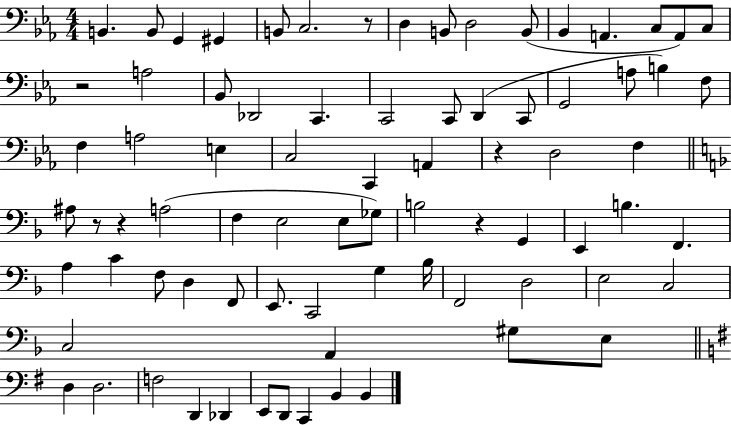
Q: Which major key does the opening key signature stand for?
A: Eb major